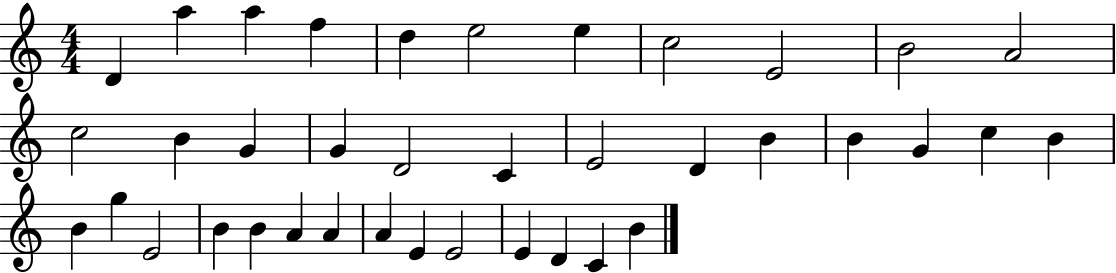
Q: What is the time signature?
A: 4/4